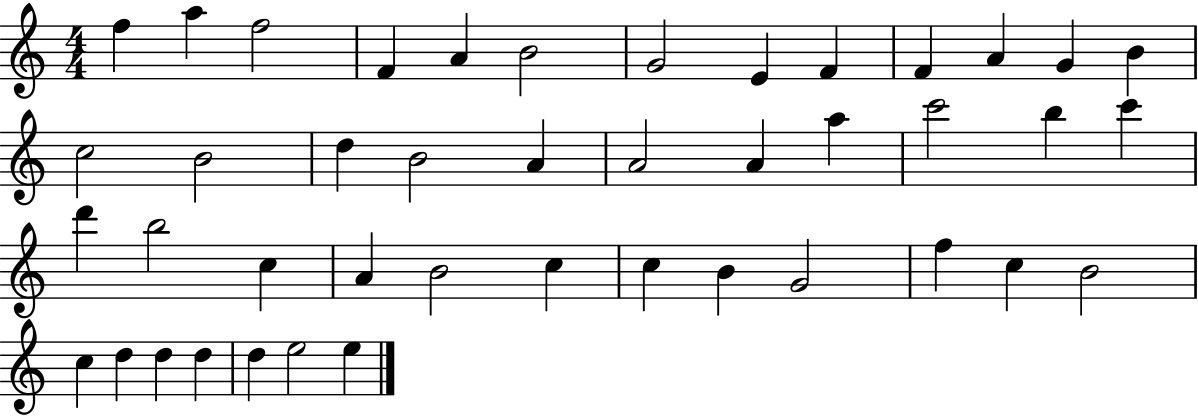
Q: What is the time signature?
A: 4/4